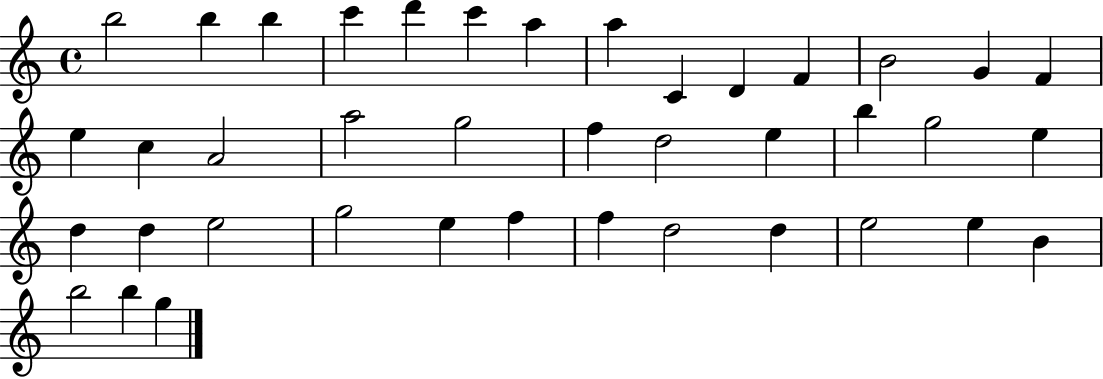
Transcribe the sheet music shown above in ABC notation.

X:1
T:
M:C
L:1/8
K:C
b4 b2 b2 | c'2 d'2 c'2 a2 | a2 C2 D2 F2 | B4 G2 F2 |
e2 c2 A4 | a4 g4 | f2 d4 e2 | b2 g4 e2 |
d2 d2 e4 | g4 e2 f2 | f2 d4 d2 | e4 e2 B2 |
b4 b2 g2 |]